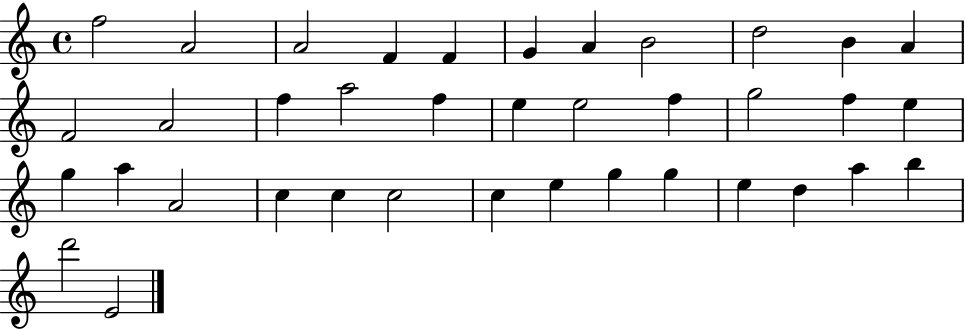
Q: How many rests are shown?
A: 0